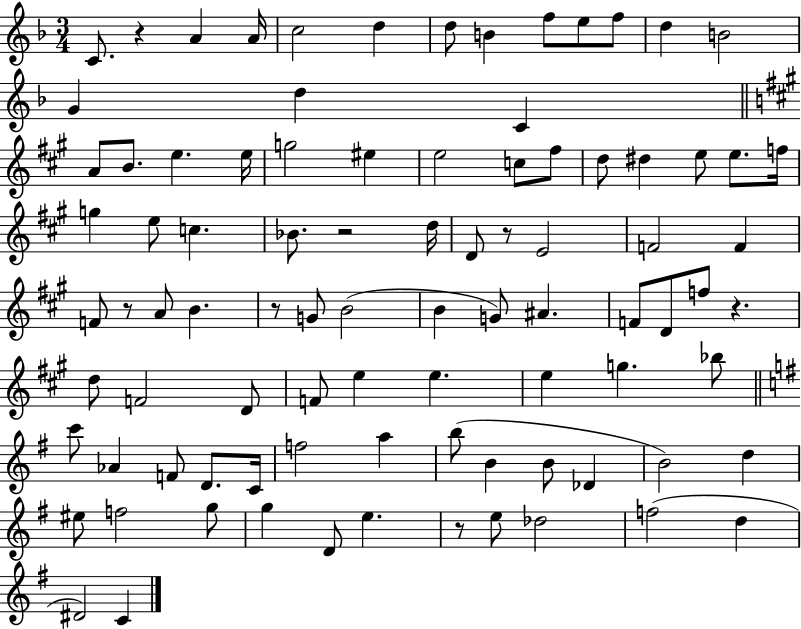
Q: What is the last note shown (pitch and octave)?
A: C4